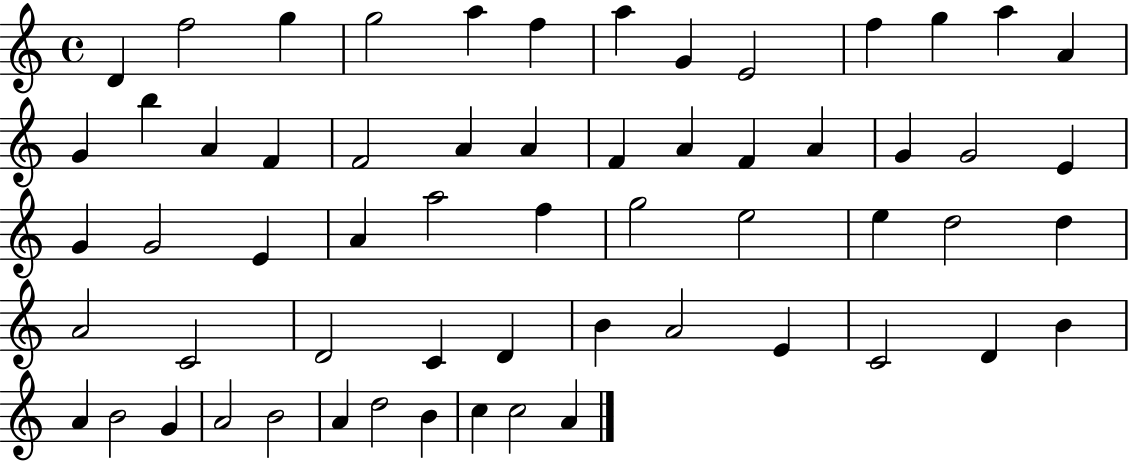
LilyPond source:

{
  \clef treble
  \time 4/4
  \defaultTimeSignature
  \key c \major
  d'4 f''2 g''4 | g''2 a''4 f''4 | a''4 g'4 e'2 | f''4 g''4 a''4 a'4 | \break g'4 b''4 a'4 f'4 | f'2 a'4 a'4 | f'4 a'4 f'4 a'4 | g'4 g'2 e'4 | \break g'4 g'2 e'4 | a'4 a''2 f''4 | g''2 e''2 | e''4 d''2 d''4 | \break a'2 c'2 | d'2 c'4 d'4 | b'4 a'2 e'4 | c'2 d'4 b'4 | \break a'4 b'2 g'4 | a'2 b'2 | a'4 d''2 b'4 | c''4 c''2 a'4 | \break \bar "|."
}